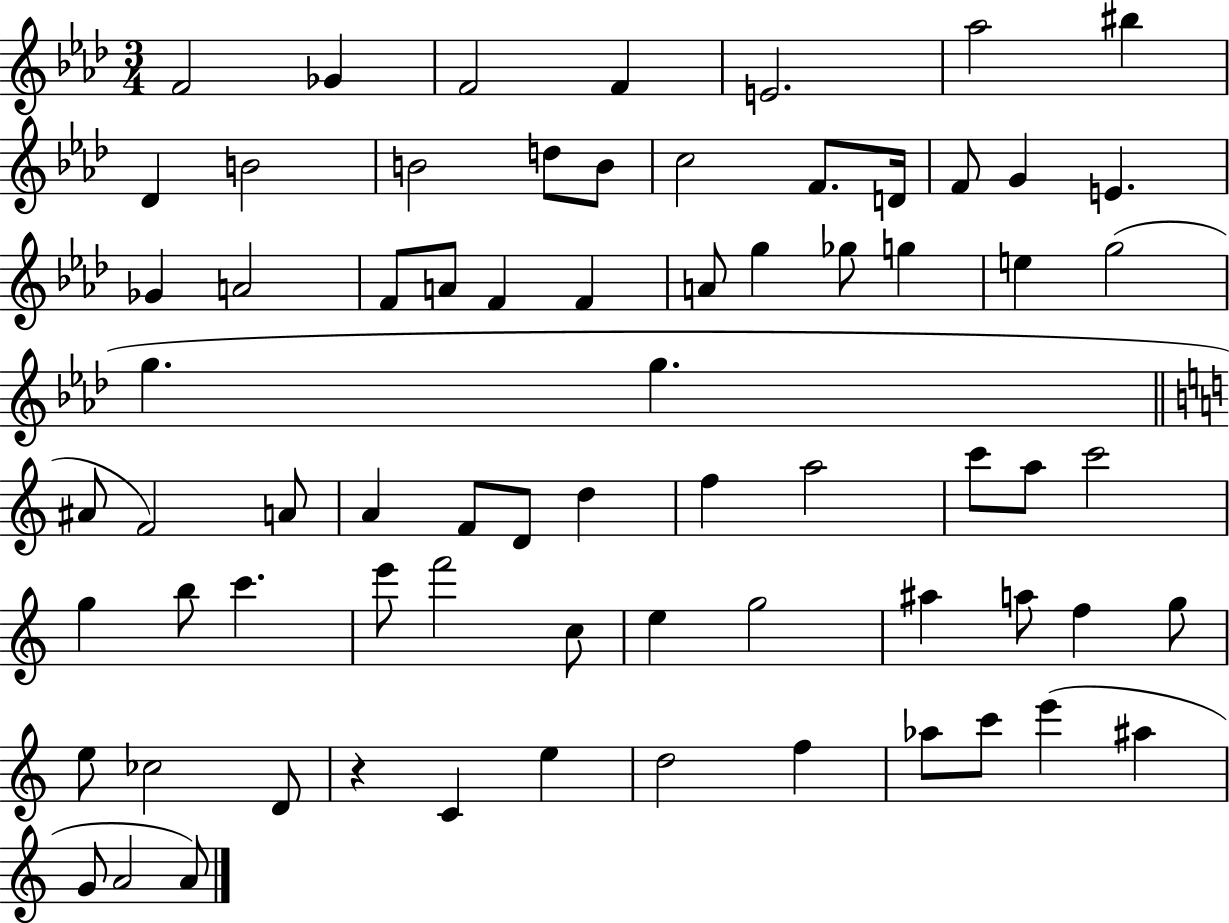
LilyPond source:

{
  \clef treble
  \numericTimeSignature
  \time 3/4
  \key aes \major
  f'2 ges'4 | f'2 f'4 | e'2. | aes''2 bis''4 | \break des'4 b'2 | b'2 d''8 b'8 | c''2 f'8. d'16 | f'8 g'4 e'4. | \break ges'4 a'2 | f'8 a'8 f'4 f'4 | a'8 g''4 ges''8 g''4 | e''4 g''2( | \break g''4. g''4. | \bar "||" \break \key c \major ais'8 f'2) a'8 | a'4 f'8 d'8 d''4 | f''4 a''2 | c'''8 a''8 c'''2 | \break g''4 b''8 c'''4. | e'''8 f'''2 c''8 | e''4 g''2 | ais''4 a''8 f''4 g''8 | \break e''8 ces''2 d'8 | r4 c'4 e''4 | d''2 f''4 | aes''8 c'''8 e'''4( ais''4 | \break g'8 a'2 a'8) | \bar "|."
}